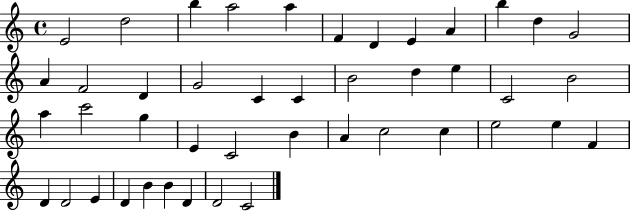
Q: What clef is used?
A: treble